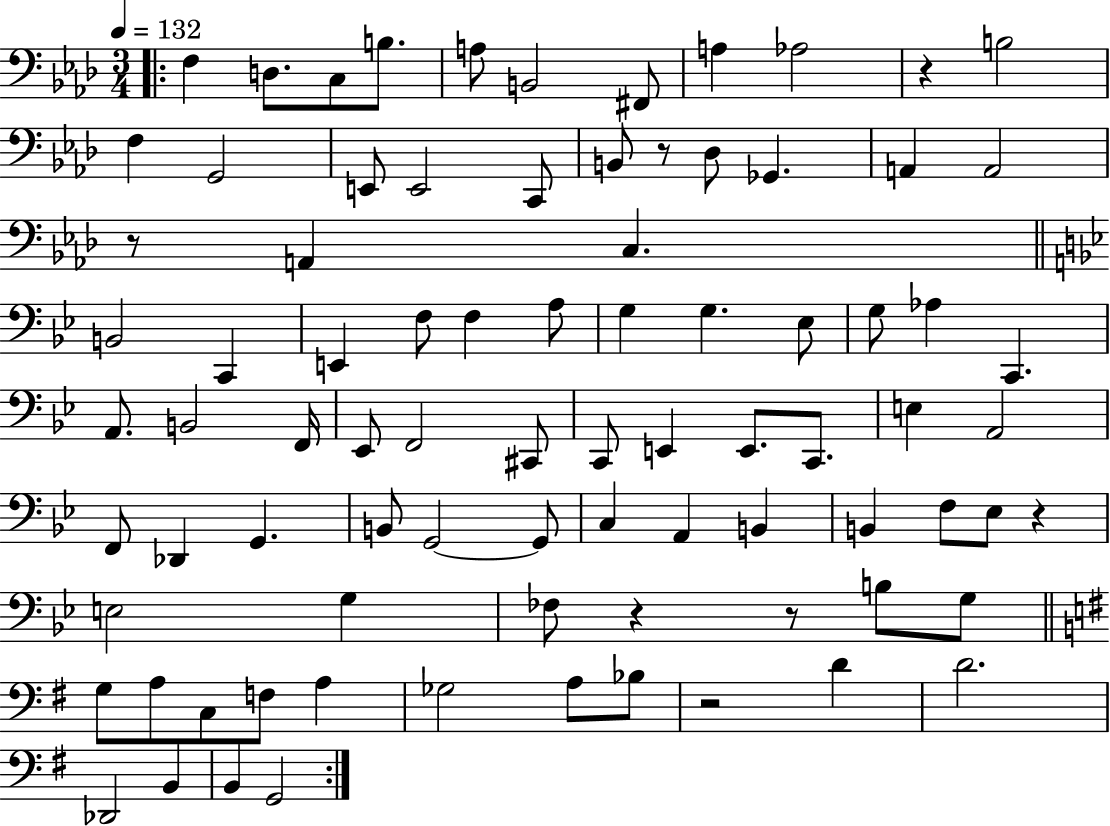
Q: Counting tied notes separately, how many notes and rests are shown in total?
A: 84